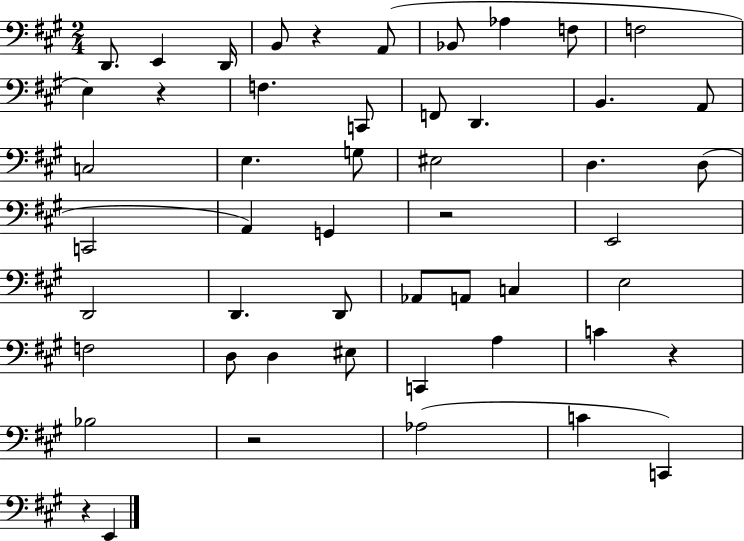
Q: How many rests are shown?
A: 6